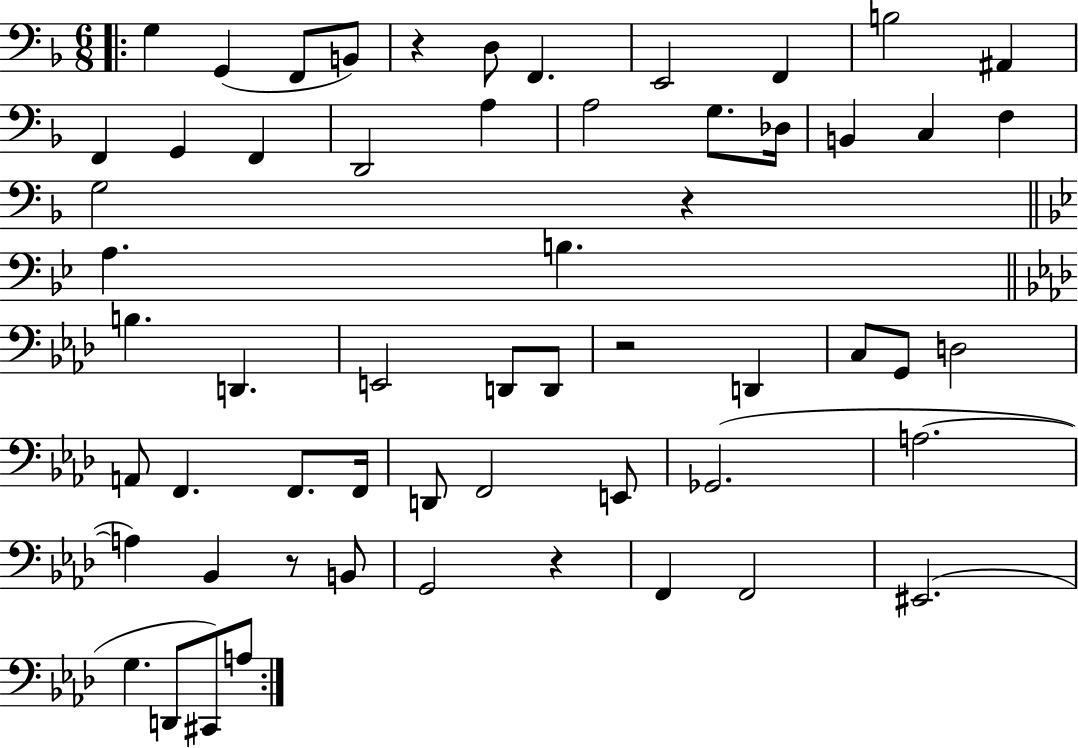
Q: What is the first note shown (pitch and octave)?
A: G3